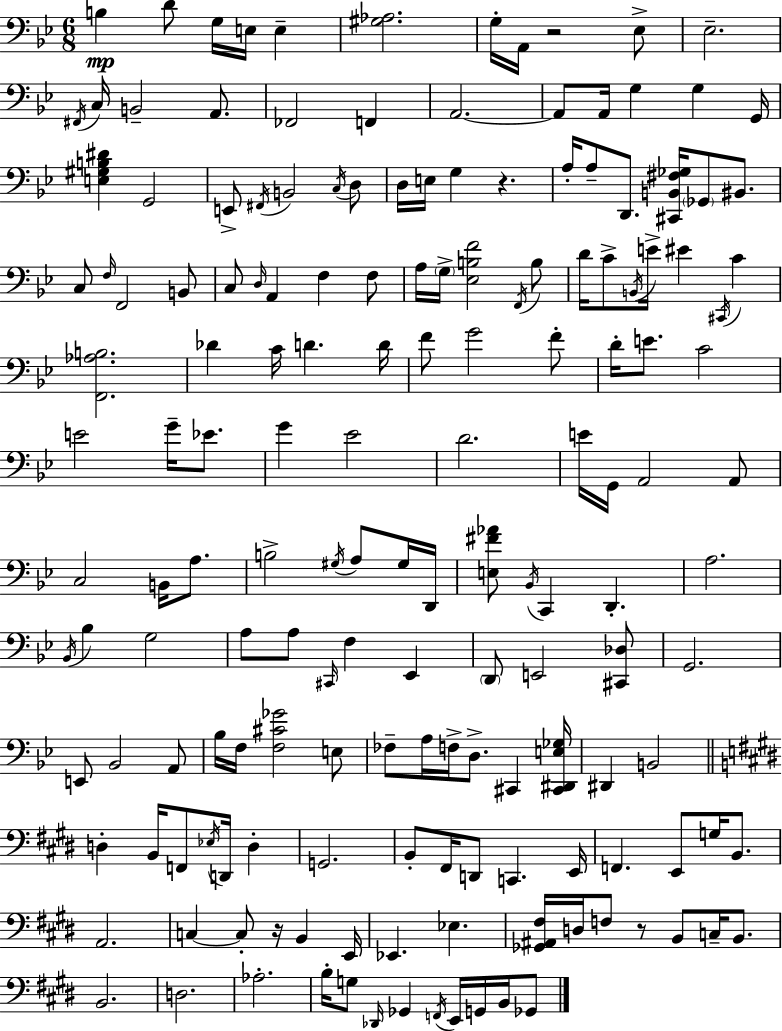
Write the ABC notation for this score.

X:1
T:
M:6/8
L:1/8
K:Gm clef=bass
!mp!=B,2 D G,/2 =E,/2 !tenuto!=E,2 | [^G,_A,]6 | .G,/2 A,,/2 z4 !accent!E, | !tenuto!E,6 |
{/^F,,/2} C,/2 !tenuto!=B,,4 A,,3/2 | _F,,4 =F,,2 | A,,6- | A,, A,,/2 G,2 G,2 G,,/2 |
[=E,^G,=B,^D]2 =G,,4 | !accent!=E,, {/^F,,/2} =B,,4 {/C,/2} D, | D,/2 =E,/2 G,2 z3 | .A,/2 !tenuto!A, D,,3/2 [^C,,=B,,^F,_G,]/2 _G,, ^B,,3/2 |
C, {F,/2} F,,4 =B,, | C, {D,/2} A,,2 F,2 F, | A,/2 !accent!G,/2 [E,=B,F]4 {/F,,/2} =B, | D/2 !accent!C {/=B,,/2} !accent!=E/2 ^E2 {/^C,,/2} =C2 |
[F,,_A,=B,]6 | _D2 C/2 =D3 =D/2 | F G4 .F | .D/2 =E3/2 C4 |
=E4 !tenuto!G/2 _E3/2 | G2 E4 | D6 | =E/2 G,,/2 A,,4 A,, |
C,4 =B,,/2 A,3/2 | !accent!=B,4 {/^G,/2} A, ^G,/2 D,,/2 | [=E,^F_A] {/B,,/2} C,,2 .D,,3 | A,6 |
{/B,,/2} B,2 G,4 | A, A, {^C,,/2} F,2 E,,2 | D,, =E,,4 [^C,,_D,] | G,,6 |
=E,, B,,4 A,, | B,/2 F,/2 [F,^C_G]4 =E, | !tenuto!_F, A,/2 !accent!=F,/2 !accent!D,3/2 ^C,,2 [^C,,^D,,=E,_G,]/2 | ^D,,2 =B,,4 ||
K:E clef=bass
.=D,2 B,,/2 =F,, {/_E,/2} =D,,/2 .=D,2 | =G,,6 | .B,, F,,/2 =D,, =C,,3 E,,/2 | =F,,3 E,, =G,/2 B,,3/2 |
A,,6 | =C,2- .=C, z/2 B,,2 E,,/2 | _E,,3 _E,3 | [_G,,^A,,F,]/2 =D,/2 =F, z B,, !tenuto!=C,/2 B,,3/2 |
B,,6 | =D,6 | ._A,6 | .B,/2 =G, {_D,,/2} _G,,2 {/=F,,/2} E,,/2 =G,,/2 B,,/2 _G,, |]